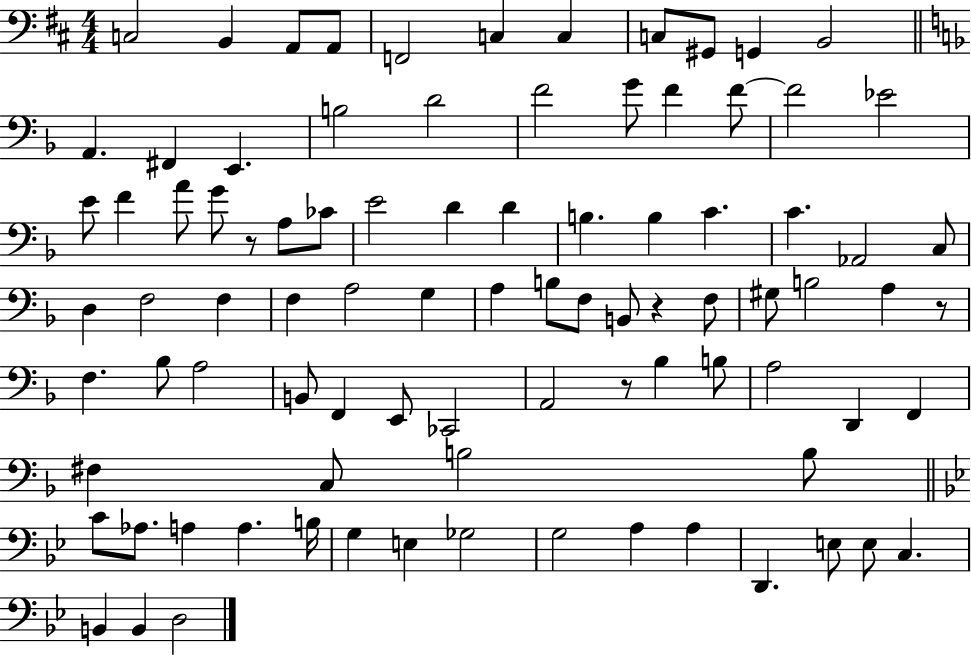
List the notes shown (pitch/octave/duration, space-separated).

C3/h B2/q A2/e A2/e F2/h C3/q C3/q C3/e G#2/e G2/q B2/h A2/q. F#2/q E2/q. B3/h D4/h F4/h G4/e F4/q F4/e F4/h Eb4/h E4/e F4/q A4/e G4/e R/e A3/e Cb4/e E4/h D4/q D4/q B3/q. B3/q C4/q. C4/q. Ab2/h C3/e D3/q F3/h F3/q F3/q A3/h G3/q A3/q B3/e F3/e B2/e R/q F3/e G#3/e B3/h A3/q R/e F3/q. Bb3/e A3/h B2/e F2/q E2/e Cb2/h A2/h R/e Bb3/q B3/e A3/h D2/q F2/q F#3/q C3/e B3/h B3/e C4/e Ab3/e. A3/q A3/q. B3/s G3/q E3/q Gb3/h G3/h A3/q A3/q D2/q. E3/e E3/e C3/q. B2/q B2/q D3/h